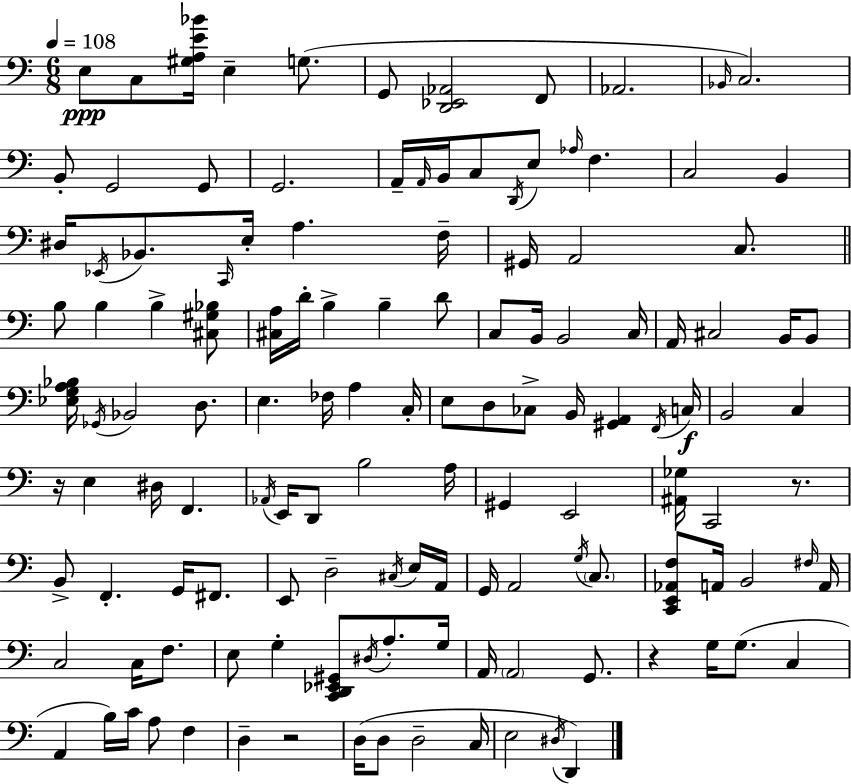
{
  \clef bass
  \numericTimeSignature
  \time 6/8
  \key a \minor
  \tempo 4 = 108
  e8\ppp c8 <gis a e' bes'>16 e4-- g8.( | g,8 <d, ees, aes,>2 f,8 | aes,2. | \grace { bes,16 }) c2. | \break b,8-. g,2 g,8 | g,2. | a,16-- \grace { a,16 } b,16 c8 \acciaccatura { d,16 } e8 \grace { aes16 } f4. | c2 b,4 | \break dis16 \acciaccatura { ees,16 } bes,8. \grace { c,16 } e16-. a4. f16-- | gis,16 a,2 c8. | \bar "||" \break \key c \major b8 b4 b4-> <cis gis bes>8 | <cis a>16 d'16-. b4-> b4-- d'8 | c8 b,16 b,2 c16 | a,16 cis2 b,16 b,8 | \break <ees g a bes>16 \acciaccatura { ges,16 } bes,2 d8. | e4. fes16 a4 c16-. | e8 d8 ces8-> b,16 <gis, a,>4 \acciaccatura { f,16 }\f c16 | b,2 c4 | \break r16 e4 dis16 f,4. | \acciaccatura { aes,16 } e,16 d,8 b2 a16 | gis,4 e,2 | <ais, ges>16 c,2 r8. | \break b,8-> f,4.-. g,16 fis,8. | e,8 d2-- \acciaccatura { cis16 } e16 a,16 | g,16 a,2 \acciaccatura { g16 } \parenthesize c8. | <c, e, aes, f>8 a,16 b,2 \grace { fis16 } a,16 | \break c2 c16 f8. | e8 g4-. <c, d, ees, gis,>8 \acciaccatura { dis16 } a8.-. g16 | a,16 \parenthesize a,2 g,8. | r4 g16 g8.( c4 | \break a,4 b16) c'16 a8 f4 | d4-- r2 | d16( d8 d2-- c16 | e2 \acciaccatura { dis16 }) d,4 | \break \bar "|."
}